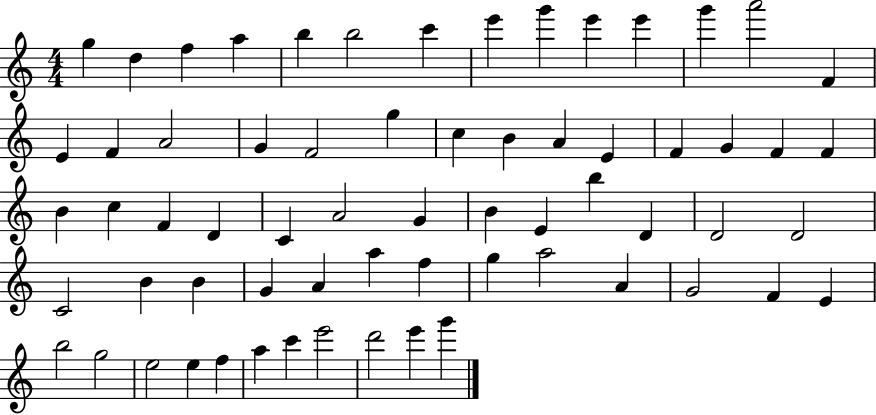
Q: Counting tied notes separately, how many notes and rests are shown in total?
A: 65